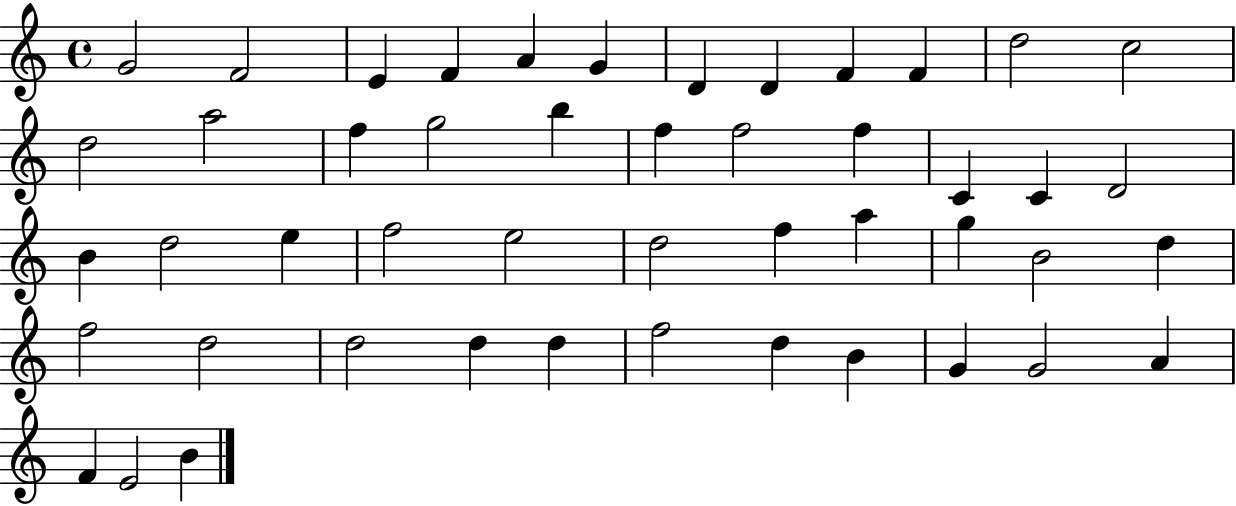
{
  \clef treble
  \time 4/4
  \defaultTimeSignature
  \key c \major
  g'2 f'2 | e'4 f'4 a'4 g'4 | d'4 d'4 f'4 f'4 | d''2 c''2 | \break d''2 a''2 | f''4 g''2 b''4 | f''4 f''2 f''4 | c'4 c'4 d'2 | \break b'4 d''2 e''4 | f''2 e''2 | d''2 f''4 a''4 | g''4 b'2 d''4 | \break f''2 d''2 | d''2 d''4 d''4 | f''2 d''4 b'4 | g'4 g'2 a'4 | \break f'4 e'2 b'4 | \bar "|."
}